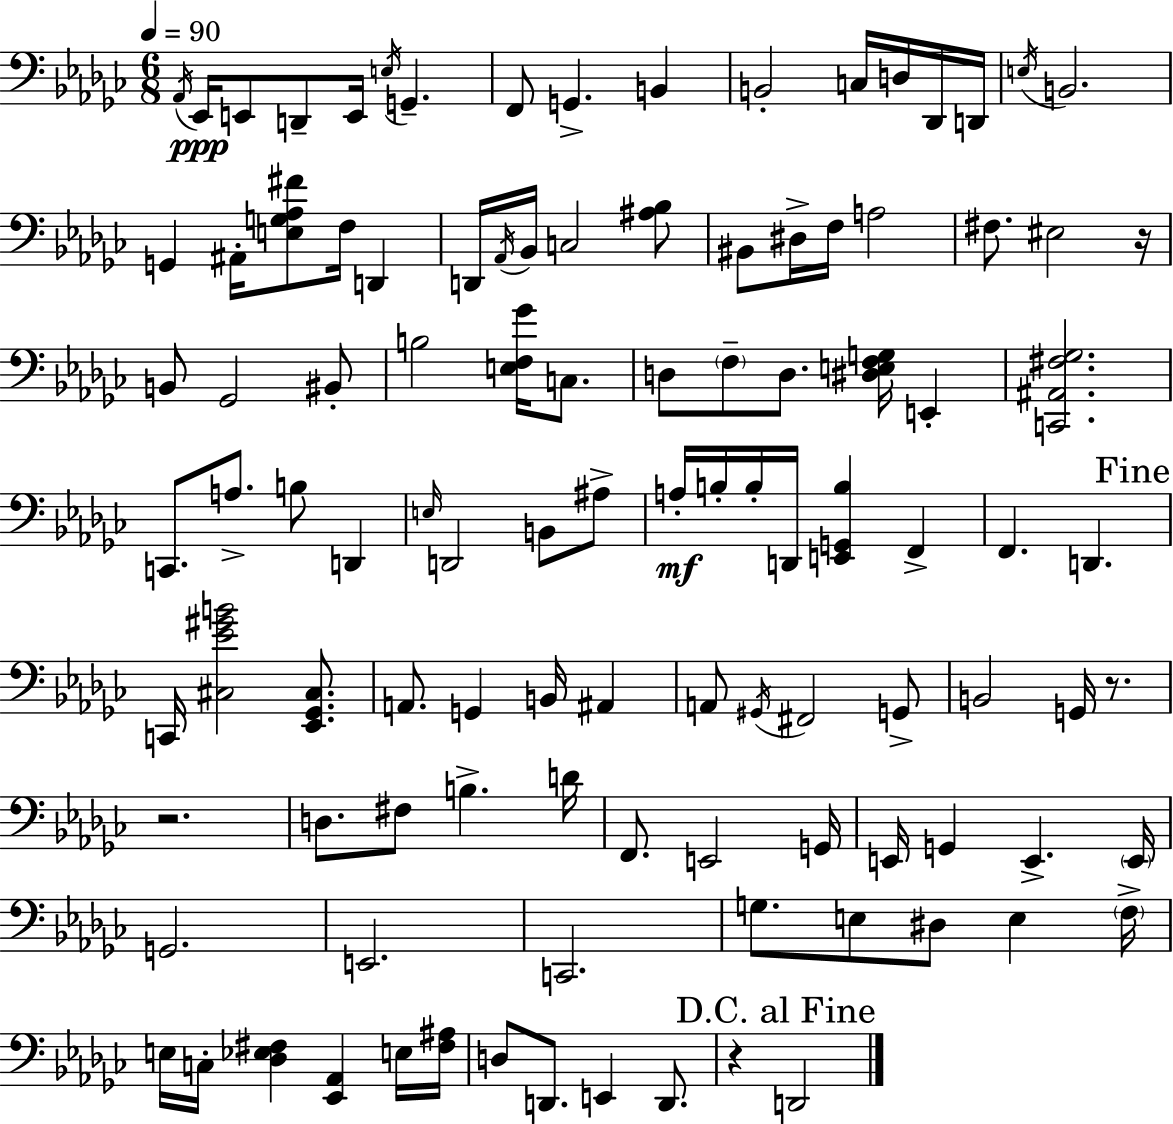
{Ab2/s} Eb2/s E2/e D2/e E2/s {E3/s} G2/q. F2/e G2/q. B2/q B2/h C3/s D3/s Db2/s D2/s {E3/s} B2/h. G2/q A#2/s [E3,G3,Ab3,F#4]/e F3/s D2/q D2/s {Ab2/s} Bb2/s C3/h [A#3,Bb3]/e B#2/e D#3/s F3/s A3/h F#3/e. E#3/h R/s B2/e Gb2/h B#2/e B3/h [E3,F3,Gb4]/s C3/e. D3/e F3/e D3/e. [D#3,E3,F3,G3]/s E2/q [C2,A#2,F#3,Gb3]/h. C2/e. A3/e. B3/e D2/q {E3/s} D2/h B2/e A#3/e A3/s B3/s B3/s D2/s [E2,G2,B3]/q F2/q F2/q. D2/q. C2/s [C#3,Eb4,G#4,B4]/h [Eb2,Gb2,C#3]/e. A2/e. G2/q B2/s A#2/q A2/e {G#2/s} F#2/h G2/e B2/h G2/s R/e. R/h. D3/e. F#3/e B3/q. D4/s F2/e. E2/h G2/s E2/s G2/q E2/q. E2/s G2/h. E2/h. C2/h. G3/e. E3/e D#3/e E3/q F3/s E3/s C3/s [Db3,Eb3,F#3]/q [Eb2,Ab2]/q E3/s [F#3,A#3]/s D3/e D2/e. E2/q D2/e. R/q D2/h